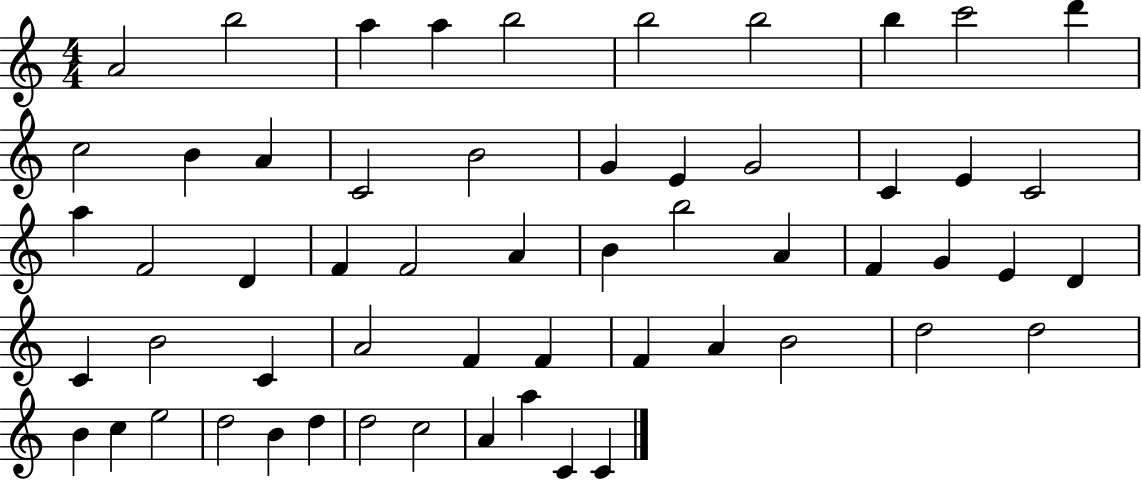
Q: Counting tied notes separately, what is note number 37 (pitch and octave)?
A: C4